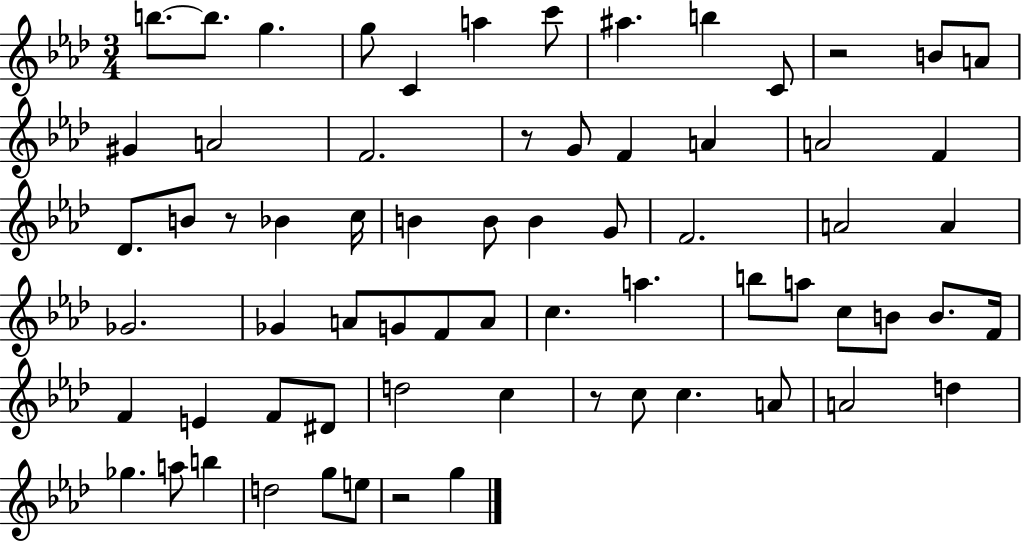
{
  \clef treble
  \numericTimeSignature
  \time 3/4
  \key aes \major
  b''8.~ b''8. g''4. | g''8 c'4 a''4 c'''8 | ais''4. b''4 c'8 | r2 b'8 a'8 | \break gis'4 a'2 | f'2. | r8 g'8 f'4 a'4 | a'2 f'4 | \break des'8. b'8 r8 bes'4 c''16 | b'4 b'8 b'4 g'8 | f'2. | a'2 a'4 | \break ges'2. | ges'4 a'8 g'8 f'8 a'8 | c''4. a''4. | b''8 a''8 c''8 b'8 b'8. f'16 | \break f'4 e'4 f'8 dis'8 | d''2 c''4 | r8 c''8 c''4. a'8 | a'2 d''4 | \break ges''4. a''8 b''4 | d''2 g''8 e''8 | r2 g''4 | \bar "|."
}